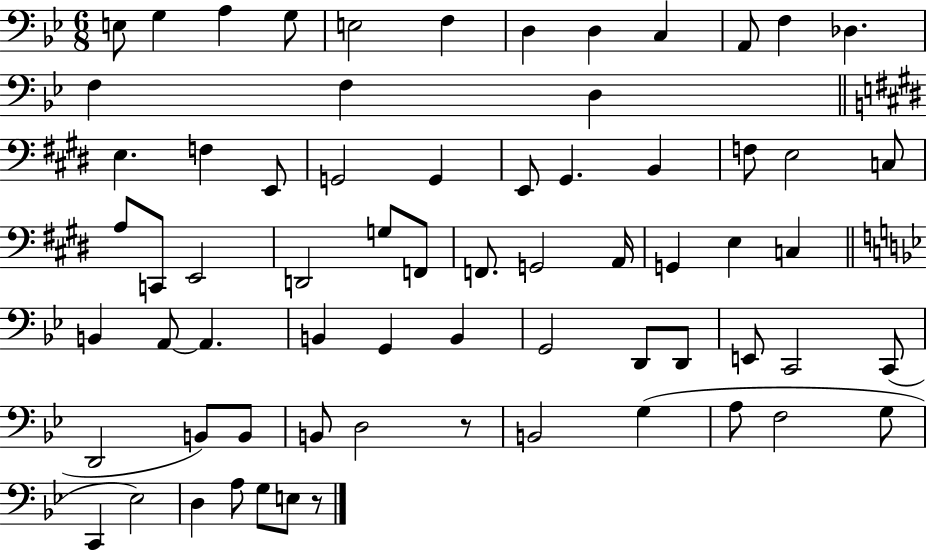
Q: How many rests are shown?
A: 2